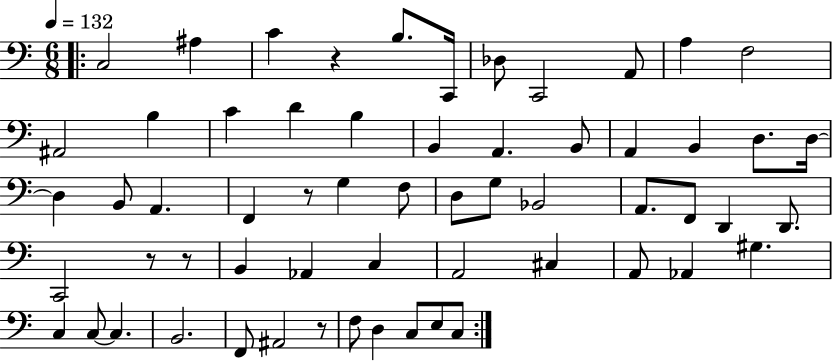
{
  \clef bass
  \numericTimeSignature
  \time 6/8
  \key c \major
  \tempo 4 = 132
  \repeat volta 2 { \bar ".|:" c2 ais4 | c'4 r4 b8. c,16 | des8 c,2 a,8 | a4 f2 | \break ais,2 b4 | c'4 d'4 b4 | b,4 a,4. b,8 | a,4 b,4 d8. d16~ | \break d4 b,8 a,4. | f,4 r8 g4 f8 | d8 g8 bes,2 | a,8. f,8 d,4 d,8. | \break c,2 r8 r8 | b,4 aes,4 c4 | a,2 cis4 | a,8 aes,4 gis4. | \break c4 c8~ c4. | b,2. | f,8 ais,2 r8 | f8 d4 c8 e8 c8 | \break }
}